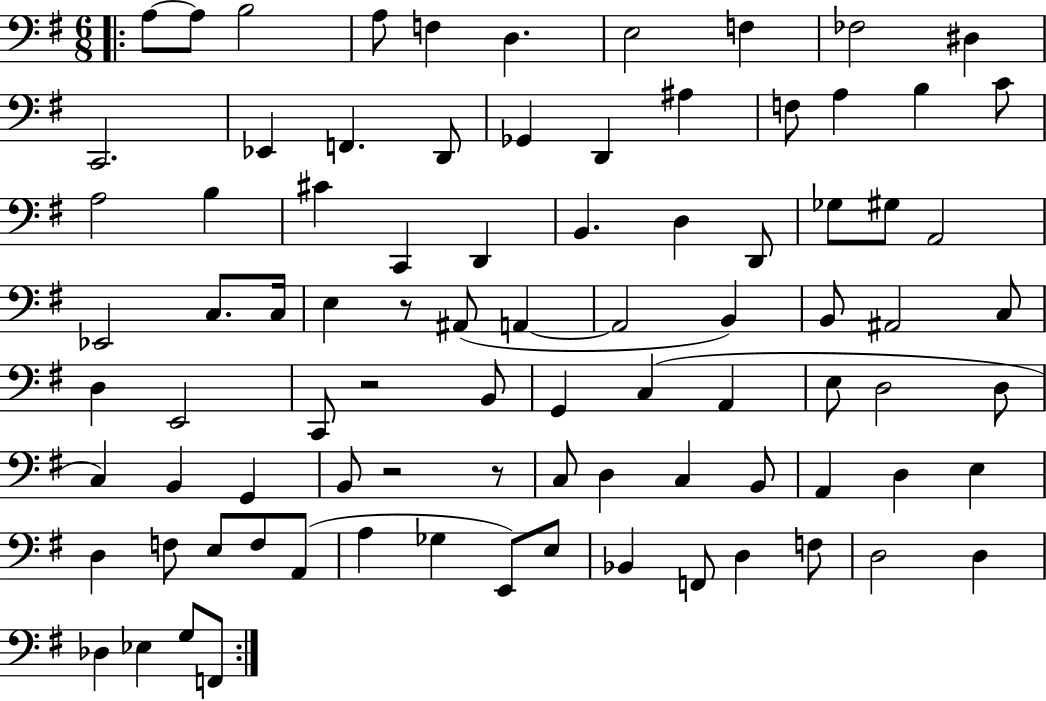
X:1
T:
M:6/8
L:1/8
K:G clef=bass
|: A,- A, B,4 | A, =F,2 D,3 | E,4 =F,2 | _F,4 ^D,2 |
C,,6 | _E,,2 =F,,3 D,, | _G,,2 D,,2 ^A,2 | =F, A,2 B,2 C |
A,4 B,2 | ^C2 =C,,2 D,,2 | B,,3 D,2 D,, | _G, ^G, A,,4 |
_E,,4 C,3/2 C,/2 | E,2 z (^A,, =A,,2- | A,,4 B,,2) | B,, ^A,,4 C, |
D,2 E,,4 | C,, z4 B,, | G,,2 (C,2 A,,2 | E, D,4 D, |
C,2) B,,2 G,,2 | B,, z4 z | C, D,2 C,2 B,, | A,,2 D,2 E,2 |
D,2 =F, E, =F, (A,, | A,2 _G,2 E,,) E, | _B,,2 =F,, D,2 =F, | D,4 D,2 |
_D,2 _E,2 G, =F,, :|